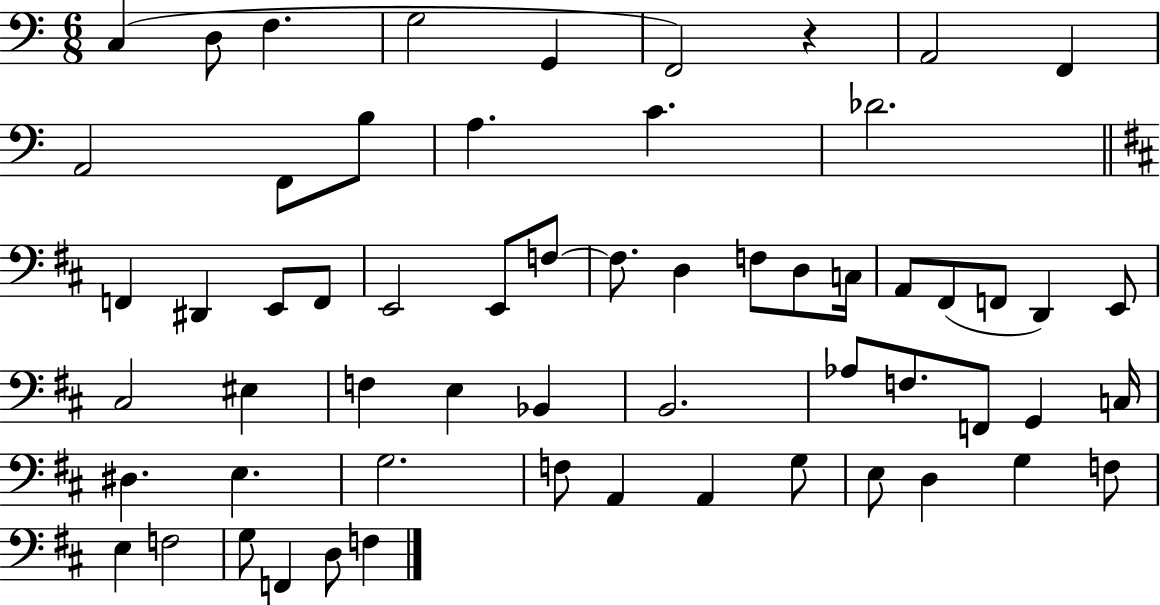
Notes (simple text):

C3/q D3/e F3/q. G3/h G2/q F2/h R/q A2/h F2/q A2/h F2/e B3/e A3/q. C4/q. Db4/h. F2/q D#2/q E2/e F2/e E2/h E2/e F3/e F3/e. D3/q F3/e D3/e C3/s A2/e F#2/e F2/e D2/q E2/e C#3/h E#3/q F3/q E3/q Bb2/q B2/h. Ab3/e F3/e. F2/e G2/q C3/s D#3/q. E3/q. G3/h. F3/e A2/q A2/q G3/e E3/e D3/q G3/q F3/e E3/q F3/h G3/e F2/q D3/e F3/q